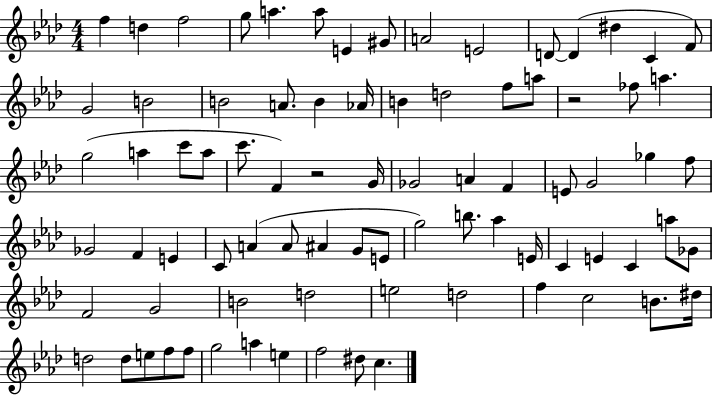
F5/q D5/q F5/h G5/e A5/q. A5/e E4/q G#4/e A4/h E4/h D4/e D4/q D#5/q C4/q F4/e G4/h B4/h B4/h A4/e. B4/q Ab4/s B4/q D5/h F5/e A5/e R/h Fb5/e A5/q. G5/h A5/q C6/e A5/e C6/e. F4/q R/h G4/s Gb4/h A4/q F4/q E4/e G4/h Gb5/q F5/e Gb4/h F4/q E4/q C4/e A4/q A4/e A#4/q G4/e E4/e G5/h B5/e. Ab5/q E4/s C4/q E4/q C4/q A5/e Gb4/e F4/h G4/h B4/h D5/h E5/h D5/h F5/q C5/h B4/e. D#5/s D5/h D5/e E5/e F5/e F5/e G5/h A5/q E5/q F5/h D#5/e C5/q.